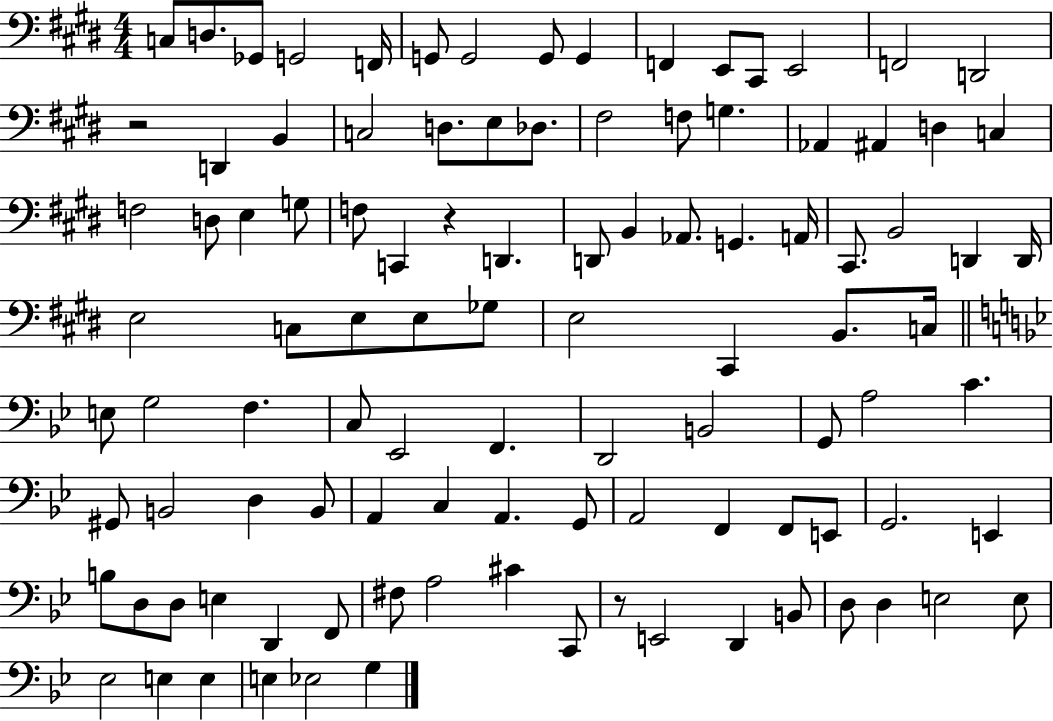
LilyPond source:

{
  \clef bass
  \numericTimeSignature
  \time 4/4
  \key e \major
  c8 d8. ges,8 g,2 f,16 | g,8 g,2 g,8 g,4 | f,4 e,8 cis,8 e,2 | f,2 d,2 | \break r2 d,4 b,4 | c2 d8. e8 des8. | fis2 f8 g4. | aes,4 ais,4 d4 c4 | \break f2 d8 e4 g8 | f8 c,4 r4 d,4. | d,8 b,4 aes,8. g,4. a,16 | cis,8. b,2 d,4 d,16 | \break e2 c8 e8 e8 ges8 | e2 cis,4 b,8. c16 | \bar "||" \break \key bes \major e8 g2 f4. | c8 ees,2 f,4. | d,2 b,2 | g,8 a2 c'4. | \break gis,8 b,2 d4 b,8 | a,4 c4 a,4. g,8 | a,2 f,4 f,8 e,8 | g,2. e,4 | \break b8 d8 d8 e4 d,4 f,8 | fis8 a2 cis'4 c,8 | r8 e,2 d,4 b,8 | d8 d4 e2 e8 | \break ees2 e4 e4 | e4 ees2 g4 | \bar "|."
}